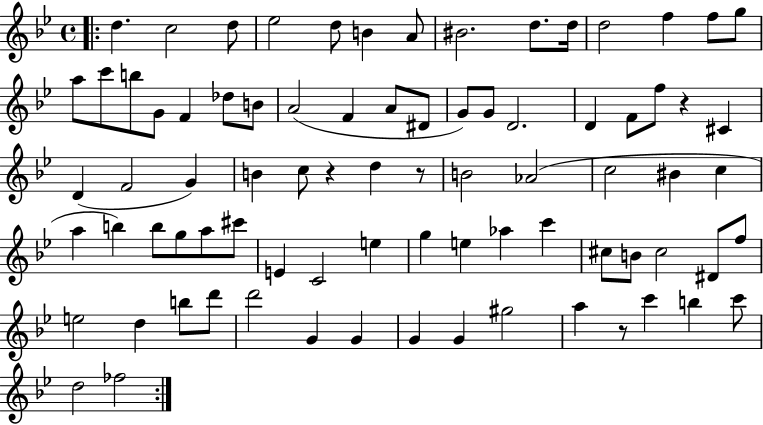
{
  \clef treble
  \time 4/4
  \defaultTimeSignature
  \key bes \major
  \repeat volta 2 { \bar ".|:" d''4. c''2 d''8 | ees''2 d''8 b'4 a'8 | bis'2. d''8. d''16 | d''2 f''4 f''8 g''8 | \break a''8 c'''8 b''8 g'8 f'4 des''8 b'8 | a'2( f'4 a'8 dis'8 | g'8) g'8 d'2. | d'4 f'8 f''8 r4 cis'4 | \break d'4( f'2 g'4) | b'4 c''8 r4 d''4 r8 | b'2 aes'2( | c''2 bis'4 c''4 | \break a''4 b''4) b''8 g''8 a''8 cis'''8 | e'4 c'2 e''4 | g''4 e''4 aes''4 c'''4 | cis''8 b'8 cis''2 dis'8 f''8 | \break e''2 d''4 b''8 d'''8 | d'''2 g'4 g'4 | g'4 g'4 gis''2 | a''4 r8 c'''4 b''4 c'''8 | \break d''2 fes''2 | }
}